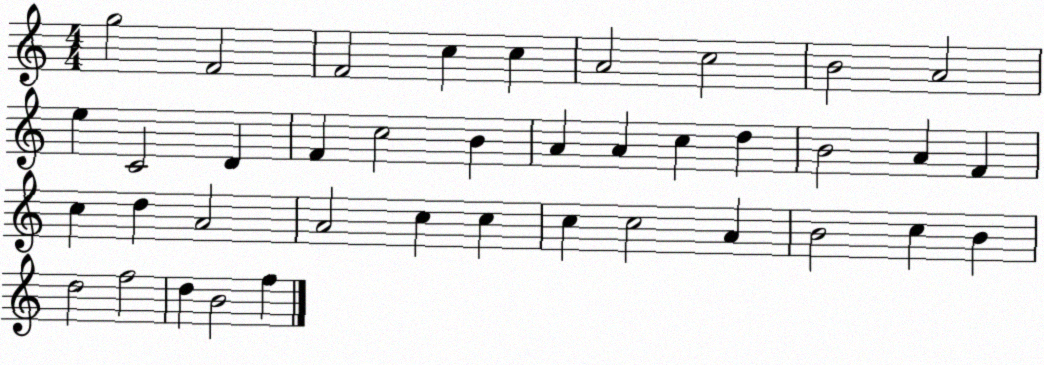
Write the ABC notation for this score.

X:1
T:
M:4/4
L:1/8
K:C
g4 F4 | F4 c2 c2 | A4 c4 | B4 A4 |
e2 C4 D2 | F2 c4 B2 | A2 A2 c2 d2 | B4 A2 F2 |
c2 d2 A4 | A4 c2 c2 | c2 c4 A2 | B4 c2 B2 |
d4 f4 | d2 B4 f2 |]